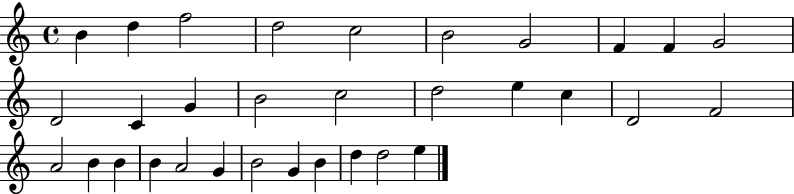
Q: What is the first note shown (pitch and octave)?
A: B4